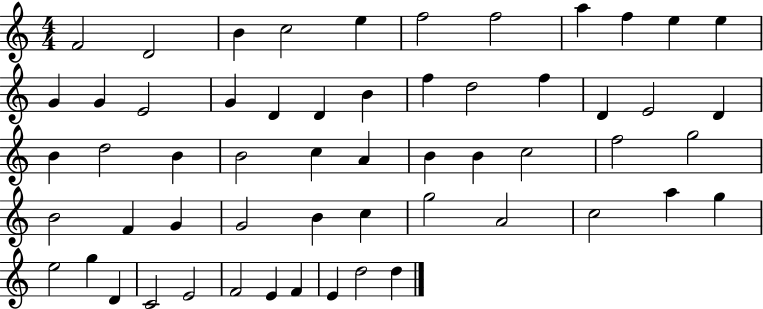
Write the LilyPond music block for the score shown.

{
  \clef treble
  \numericTimeSignature
  \time 4/4
  \key c \major
  f'2 d'2 | b'4 c''2 e''4 | f''2 f''2 | a''4 f''4 e''4 e''4 | \break g'4 g'4 e'2 | g'4 d'4 d'4 b'4 | f''4 d''2 f''4 | d'4 e'2 d'4 | \break b'4 d''2 b'4 | b'2 c''4 a'4 | b'4 b'4 c''2 | f''2 g''2 | \break b'2 f'4 g'4 | g'2 b'4 c''4 | g''2 a'2 | c''2 a''4 g''4 | \break e''2 g''4 d'4 | c'2 e'2 | f'2 e'4 f'4 | e'4 d''2 d''4 | \break \bar "|."
}